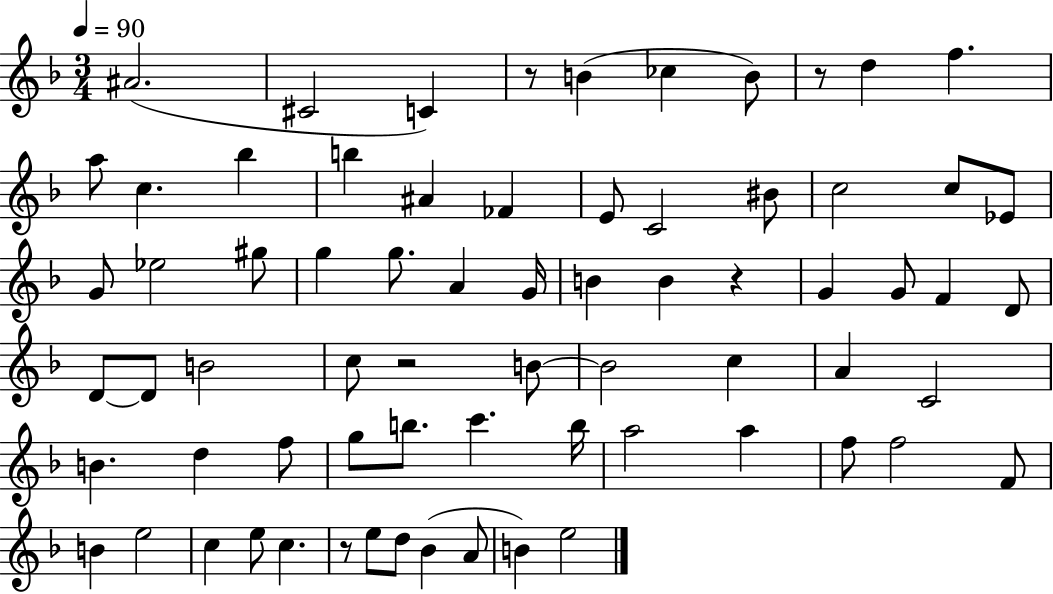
X:1
T:
M:3/4
L:1/8
Q:1/4=90
K:F
(^A6 | ^C4 =C2) | z (=B2 _c2 =B) | z d2 f3 |
a c3 b2 | =b2 ^A2 _F2 | E C4 ^B | c4 c _E |
G _e4 ^g | g2 g3/2 A2 G/2 | =B2 =B2 z2 | G2 G F2 D |
D- D =B4 | c z4 =B- | =B4 c2 | A2 C4 |
=B3 d2 f | g =b3/2 c'3 =b/2 | a4 a2 | f f4 F |
=B2 e4 | c2 e c3 | z e d (B2 A | =B2) e4 |]